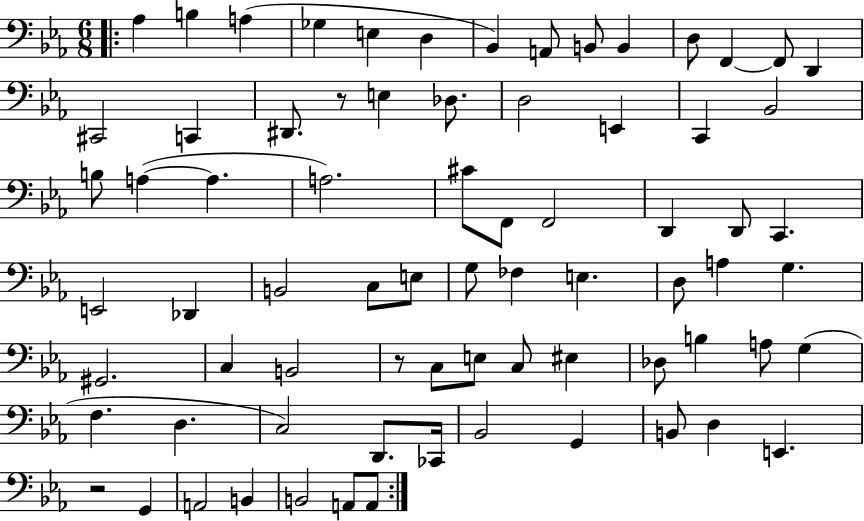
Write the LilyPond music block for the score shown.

{
  \clef bass
  \numericTimeSignature
  \time 6/8
  \key ees \major
  \repeat volta 2 { \bar ".|:" aes4 b4 a4( | ges4 e4 d4 | bes,4) a,8 b,8 b,4 | d8 f,4~ f,8 d,4 | \break cis,2 c,4 | dis,8. r8 e4 des8. | d2 e,4 | c,4 bes,2 | \break b8 a4~( a4. | a2.) | cis'8 f,8 f,2 | d,4 d,8 c,4. | \break e,2 des,4 | b,2 c8 e8 | g8 fes4 e4. | d8 a4 g4. | \break gis,2. | c4 b,2 | r8 c8 e8 c8 eis4 | des8 b4 a8 g4( | \break f4. d4. | c2) d,8. ces,16 | bes,2 g,4 | b,8 d4 e,4. | \break r2 g,4 | a,2 b,4 | b,2 a,8 a,8 | }
}